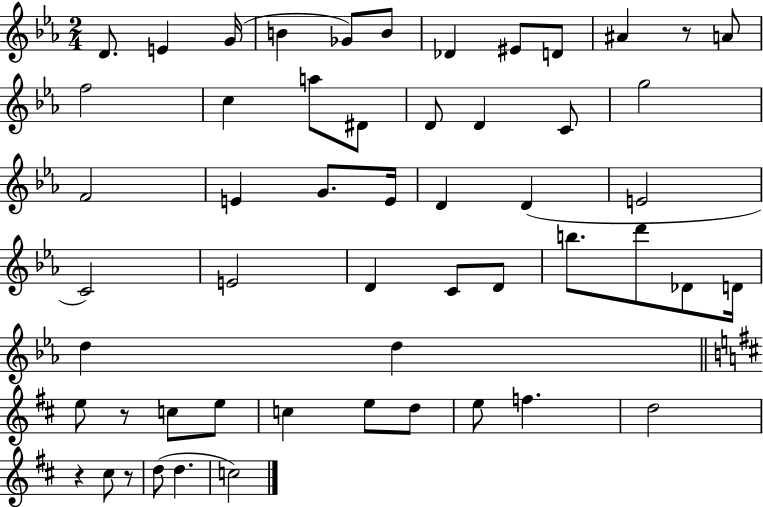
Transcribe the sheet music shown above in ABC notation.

X:1
T:
M:2/4
L:1/8
K:Eb
D3/2 =E2 (G/2 | =B2 _G) =B | _D2 ^E =D | ^A2 z =A |
f4 | c2 =a ^D | D D2 C | g4 |
F4 | =E2 G3/2 =E/2 | D2 (D2 | =E4 |
C4) | =E4 | D2 C D | =b3/2 d' _D =D/2 |
d2 d2 ||
K:D
e z =c e | =c2 e d | e =f3 | d4 |
z2 c z | (d d3 | =c4) |]